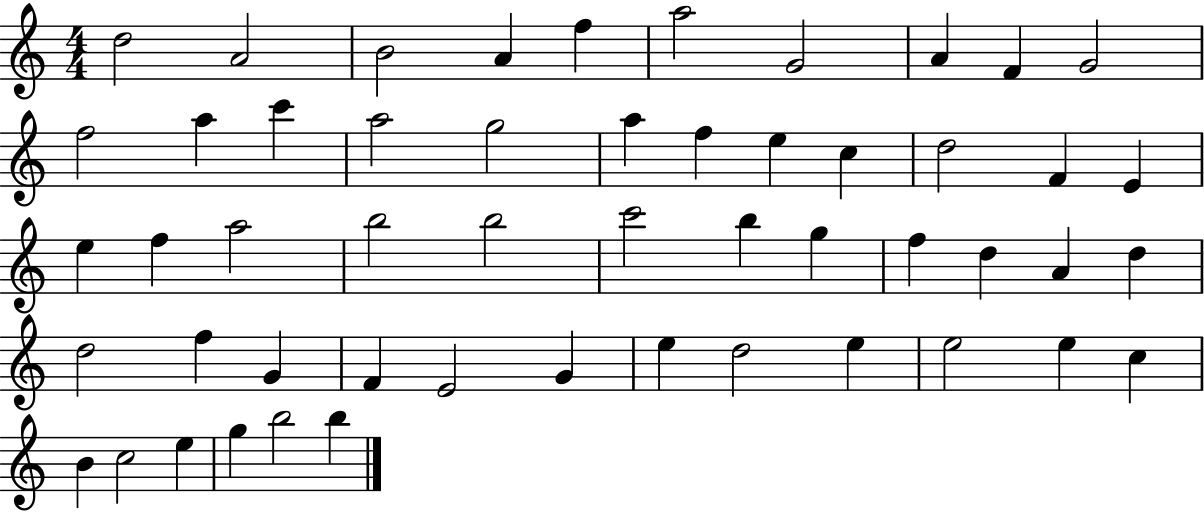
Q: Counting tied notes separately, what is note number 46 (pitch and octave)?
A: C5